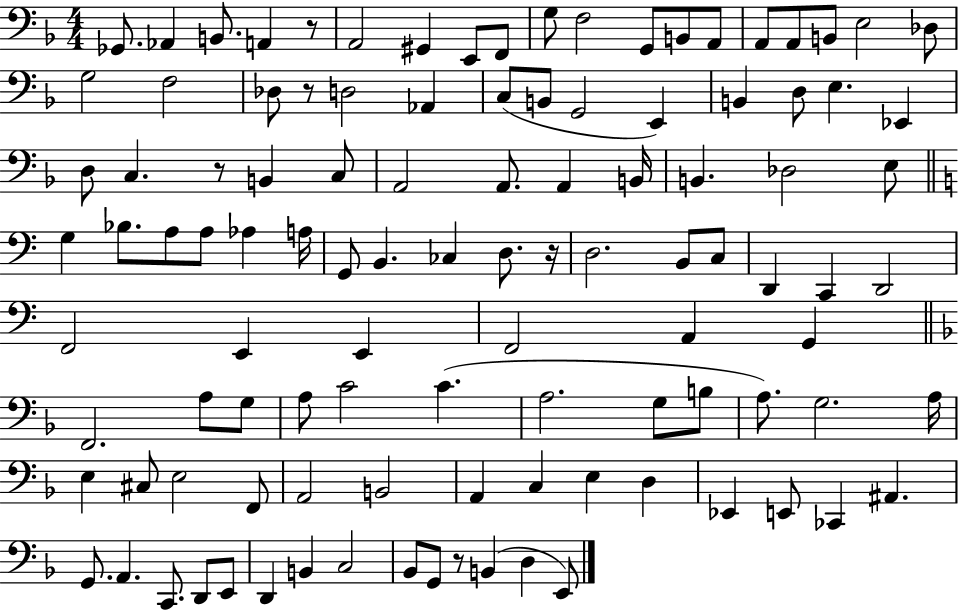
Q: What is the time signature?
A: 4/4